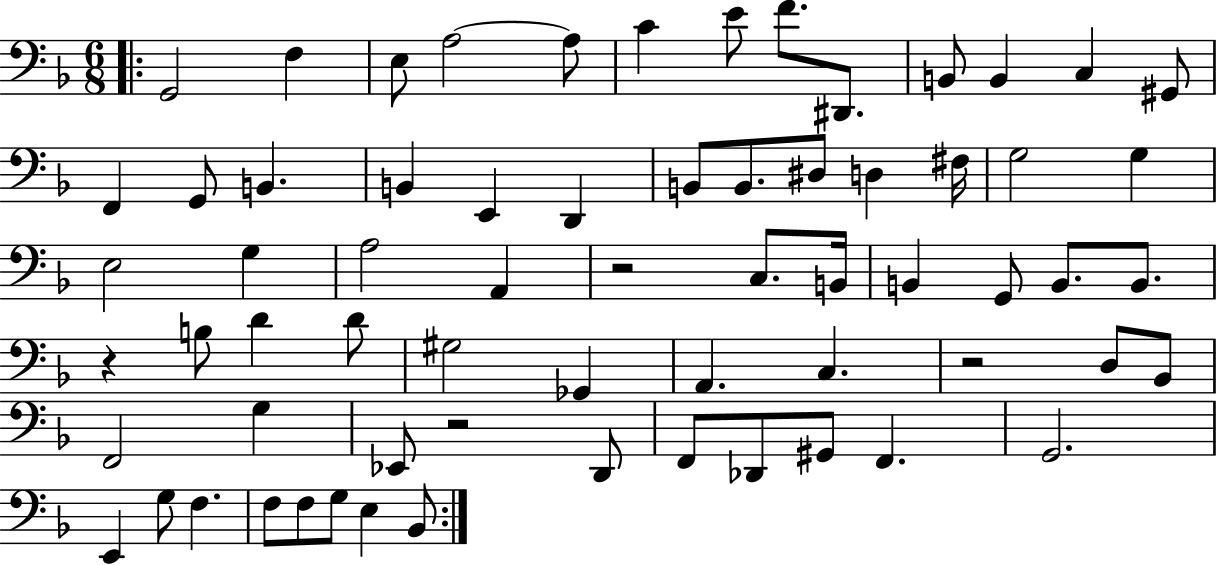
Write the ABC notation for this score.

X:1
T:
M:6/8
L:1/8
K:F clef=bass
|: G,,4 F,2 | E, A,4- A, | C2 E F3/2 ^D,,3/2 | =B,, =B,,2 C,2 ^G,, |
F,,2 G,, =B,,3 | =B,,2 E,,2 D,,2 | =B,, =B,,3/2 ^D, =D,2 ^F,/2 | G,4 G,2 |
E,4 G,2 | A,4 A,,2 | z4 C,3/2 =B,,/2 | =B,,2 G,, =B,,3/2 =B,,3/2 |
z2 =B, D2 D | ^G,4 _G,,2 | A,,3 C,3 | z4 D, B,, |
F,,4 G,2 | _E,, z4 D,, | F,, _D,, ^G,, F,,3 | G,,6 |
E,,2 G, F,3 | F, F, G, E,2 B,, :|